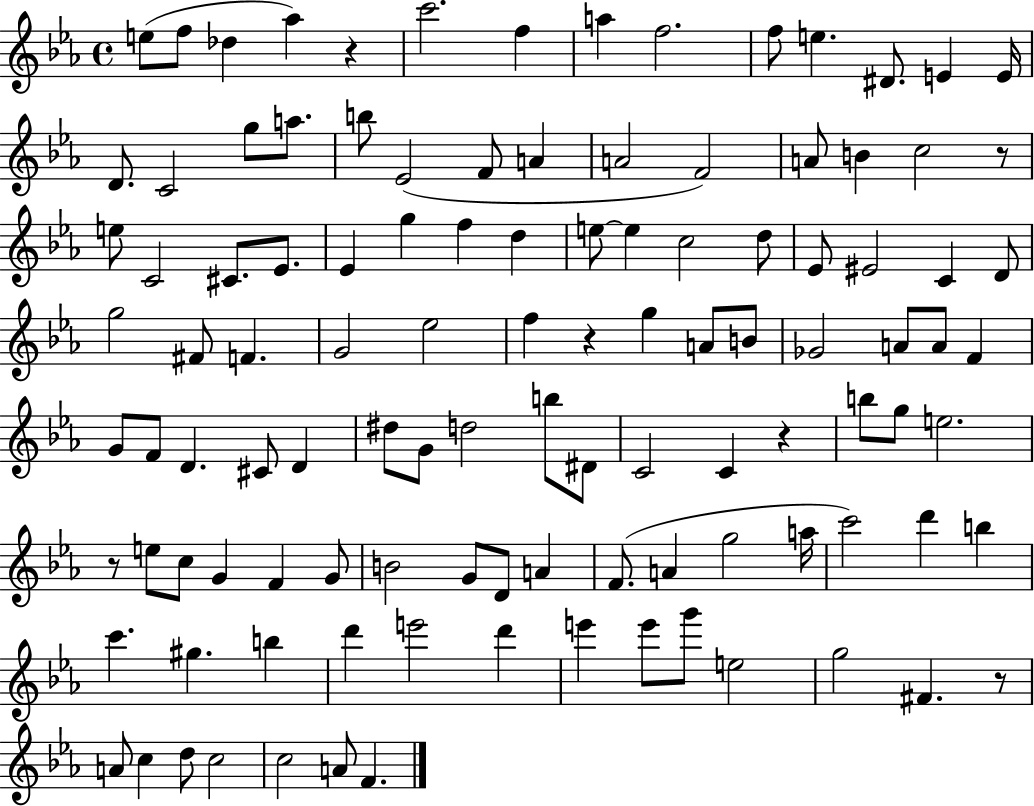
E5/e F5/e Db5/q Ab5/q R/q C6/h. F5/q A5/q F5/h. F5/e E5/q. D#4/e. E4/q E4/s D4/e. C4/h G5/e A5/e. B5/e Eb4/h F4/e A4/q A4/h F4/h A4/e B4/q C5/h R/e E5/e C4/h C#4/e. Eb4/e. Eb4/q G5/q F5/q D5/q E5/e E5/q C5/h D5/e Eb4/e E#4/h C4/q D4/e G5/h F#4/e F4/q. G4/h Eb5/h F5/q R/q G5/q A4/e B4/e Gb4/h A4/e A4/e F4/q G4/e F4/e D4/q. C#4/e D4/q D#5/e G4/e D5/h B5/e D#4/e C4/h C4/q R/q B5/e G5/e E5/h. R/e E5/e C5/e G4/q F4/q G4/e B4/h G4/e D4/e A4/q F4/e. A4/q G5/h A5/s C6/h D6/q B5/q C6/q. G#5/q. B5/q D6/q E6/h D6/q E6/q E6/e G6/e E5/h G5/h F#4/q. R/e A4/e C5/q D5/e C5/h C5/h A4/e F4/q.